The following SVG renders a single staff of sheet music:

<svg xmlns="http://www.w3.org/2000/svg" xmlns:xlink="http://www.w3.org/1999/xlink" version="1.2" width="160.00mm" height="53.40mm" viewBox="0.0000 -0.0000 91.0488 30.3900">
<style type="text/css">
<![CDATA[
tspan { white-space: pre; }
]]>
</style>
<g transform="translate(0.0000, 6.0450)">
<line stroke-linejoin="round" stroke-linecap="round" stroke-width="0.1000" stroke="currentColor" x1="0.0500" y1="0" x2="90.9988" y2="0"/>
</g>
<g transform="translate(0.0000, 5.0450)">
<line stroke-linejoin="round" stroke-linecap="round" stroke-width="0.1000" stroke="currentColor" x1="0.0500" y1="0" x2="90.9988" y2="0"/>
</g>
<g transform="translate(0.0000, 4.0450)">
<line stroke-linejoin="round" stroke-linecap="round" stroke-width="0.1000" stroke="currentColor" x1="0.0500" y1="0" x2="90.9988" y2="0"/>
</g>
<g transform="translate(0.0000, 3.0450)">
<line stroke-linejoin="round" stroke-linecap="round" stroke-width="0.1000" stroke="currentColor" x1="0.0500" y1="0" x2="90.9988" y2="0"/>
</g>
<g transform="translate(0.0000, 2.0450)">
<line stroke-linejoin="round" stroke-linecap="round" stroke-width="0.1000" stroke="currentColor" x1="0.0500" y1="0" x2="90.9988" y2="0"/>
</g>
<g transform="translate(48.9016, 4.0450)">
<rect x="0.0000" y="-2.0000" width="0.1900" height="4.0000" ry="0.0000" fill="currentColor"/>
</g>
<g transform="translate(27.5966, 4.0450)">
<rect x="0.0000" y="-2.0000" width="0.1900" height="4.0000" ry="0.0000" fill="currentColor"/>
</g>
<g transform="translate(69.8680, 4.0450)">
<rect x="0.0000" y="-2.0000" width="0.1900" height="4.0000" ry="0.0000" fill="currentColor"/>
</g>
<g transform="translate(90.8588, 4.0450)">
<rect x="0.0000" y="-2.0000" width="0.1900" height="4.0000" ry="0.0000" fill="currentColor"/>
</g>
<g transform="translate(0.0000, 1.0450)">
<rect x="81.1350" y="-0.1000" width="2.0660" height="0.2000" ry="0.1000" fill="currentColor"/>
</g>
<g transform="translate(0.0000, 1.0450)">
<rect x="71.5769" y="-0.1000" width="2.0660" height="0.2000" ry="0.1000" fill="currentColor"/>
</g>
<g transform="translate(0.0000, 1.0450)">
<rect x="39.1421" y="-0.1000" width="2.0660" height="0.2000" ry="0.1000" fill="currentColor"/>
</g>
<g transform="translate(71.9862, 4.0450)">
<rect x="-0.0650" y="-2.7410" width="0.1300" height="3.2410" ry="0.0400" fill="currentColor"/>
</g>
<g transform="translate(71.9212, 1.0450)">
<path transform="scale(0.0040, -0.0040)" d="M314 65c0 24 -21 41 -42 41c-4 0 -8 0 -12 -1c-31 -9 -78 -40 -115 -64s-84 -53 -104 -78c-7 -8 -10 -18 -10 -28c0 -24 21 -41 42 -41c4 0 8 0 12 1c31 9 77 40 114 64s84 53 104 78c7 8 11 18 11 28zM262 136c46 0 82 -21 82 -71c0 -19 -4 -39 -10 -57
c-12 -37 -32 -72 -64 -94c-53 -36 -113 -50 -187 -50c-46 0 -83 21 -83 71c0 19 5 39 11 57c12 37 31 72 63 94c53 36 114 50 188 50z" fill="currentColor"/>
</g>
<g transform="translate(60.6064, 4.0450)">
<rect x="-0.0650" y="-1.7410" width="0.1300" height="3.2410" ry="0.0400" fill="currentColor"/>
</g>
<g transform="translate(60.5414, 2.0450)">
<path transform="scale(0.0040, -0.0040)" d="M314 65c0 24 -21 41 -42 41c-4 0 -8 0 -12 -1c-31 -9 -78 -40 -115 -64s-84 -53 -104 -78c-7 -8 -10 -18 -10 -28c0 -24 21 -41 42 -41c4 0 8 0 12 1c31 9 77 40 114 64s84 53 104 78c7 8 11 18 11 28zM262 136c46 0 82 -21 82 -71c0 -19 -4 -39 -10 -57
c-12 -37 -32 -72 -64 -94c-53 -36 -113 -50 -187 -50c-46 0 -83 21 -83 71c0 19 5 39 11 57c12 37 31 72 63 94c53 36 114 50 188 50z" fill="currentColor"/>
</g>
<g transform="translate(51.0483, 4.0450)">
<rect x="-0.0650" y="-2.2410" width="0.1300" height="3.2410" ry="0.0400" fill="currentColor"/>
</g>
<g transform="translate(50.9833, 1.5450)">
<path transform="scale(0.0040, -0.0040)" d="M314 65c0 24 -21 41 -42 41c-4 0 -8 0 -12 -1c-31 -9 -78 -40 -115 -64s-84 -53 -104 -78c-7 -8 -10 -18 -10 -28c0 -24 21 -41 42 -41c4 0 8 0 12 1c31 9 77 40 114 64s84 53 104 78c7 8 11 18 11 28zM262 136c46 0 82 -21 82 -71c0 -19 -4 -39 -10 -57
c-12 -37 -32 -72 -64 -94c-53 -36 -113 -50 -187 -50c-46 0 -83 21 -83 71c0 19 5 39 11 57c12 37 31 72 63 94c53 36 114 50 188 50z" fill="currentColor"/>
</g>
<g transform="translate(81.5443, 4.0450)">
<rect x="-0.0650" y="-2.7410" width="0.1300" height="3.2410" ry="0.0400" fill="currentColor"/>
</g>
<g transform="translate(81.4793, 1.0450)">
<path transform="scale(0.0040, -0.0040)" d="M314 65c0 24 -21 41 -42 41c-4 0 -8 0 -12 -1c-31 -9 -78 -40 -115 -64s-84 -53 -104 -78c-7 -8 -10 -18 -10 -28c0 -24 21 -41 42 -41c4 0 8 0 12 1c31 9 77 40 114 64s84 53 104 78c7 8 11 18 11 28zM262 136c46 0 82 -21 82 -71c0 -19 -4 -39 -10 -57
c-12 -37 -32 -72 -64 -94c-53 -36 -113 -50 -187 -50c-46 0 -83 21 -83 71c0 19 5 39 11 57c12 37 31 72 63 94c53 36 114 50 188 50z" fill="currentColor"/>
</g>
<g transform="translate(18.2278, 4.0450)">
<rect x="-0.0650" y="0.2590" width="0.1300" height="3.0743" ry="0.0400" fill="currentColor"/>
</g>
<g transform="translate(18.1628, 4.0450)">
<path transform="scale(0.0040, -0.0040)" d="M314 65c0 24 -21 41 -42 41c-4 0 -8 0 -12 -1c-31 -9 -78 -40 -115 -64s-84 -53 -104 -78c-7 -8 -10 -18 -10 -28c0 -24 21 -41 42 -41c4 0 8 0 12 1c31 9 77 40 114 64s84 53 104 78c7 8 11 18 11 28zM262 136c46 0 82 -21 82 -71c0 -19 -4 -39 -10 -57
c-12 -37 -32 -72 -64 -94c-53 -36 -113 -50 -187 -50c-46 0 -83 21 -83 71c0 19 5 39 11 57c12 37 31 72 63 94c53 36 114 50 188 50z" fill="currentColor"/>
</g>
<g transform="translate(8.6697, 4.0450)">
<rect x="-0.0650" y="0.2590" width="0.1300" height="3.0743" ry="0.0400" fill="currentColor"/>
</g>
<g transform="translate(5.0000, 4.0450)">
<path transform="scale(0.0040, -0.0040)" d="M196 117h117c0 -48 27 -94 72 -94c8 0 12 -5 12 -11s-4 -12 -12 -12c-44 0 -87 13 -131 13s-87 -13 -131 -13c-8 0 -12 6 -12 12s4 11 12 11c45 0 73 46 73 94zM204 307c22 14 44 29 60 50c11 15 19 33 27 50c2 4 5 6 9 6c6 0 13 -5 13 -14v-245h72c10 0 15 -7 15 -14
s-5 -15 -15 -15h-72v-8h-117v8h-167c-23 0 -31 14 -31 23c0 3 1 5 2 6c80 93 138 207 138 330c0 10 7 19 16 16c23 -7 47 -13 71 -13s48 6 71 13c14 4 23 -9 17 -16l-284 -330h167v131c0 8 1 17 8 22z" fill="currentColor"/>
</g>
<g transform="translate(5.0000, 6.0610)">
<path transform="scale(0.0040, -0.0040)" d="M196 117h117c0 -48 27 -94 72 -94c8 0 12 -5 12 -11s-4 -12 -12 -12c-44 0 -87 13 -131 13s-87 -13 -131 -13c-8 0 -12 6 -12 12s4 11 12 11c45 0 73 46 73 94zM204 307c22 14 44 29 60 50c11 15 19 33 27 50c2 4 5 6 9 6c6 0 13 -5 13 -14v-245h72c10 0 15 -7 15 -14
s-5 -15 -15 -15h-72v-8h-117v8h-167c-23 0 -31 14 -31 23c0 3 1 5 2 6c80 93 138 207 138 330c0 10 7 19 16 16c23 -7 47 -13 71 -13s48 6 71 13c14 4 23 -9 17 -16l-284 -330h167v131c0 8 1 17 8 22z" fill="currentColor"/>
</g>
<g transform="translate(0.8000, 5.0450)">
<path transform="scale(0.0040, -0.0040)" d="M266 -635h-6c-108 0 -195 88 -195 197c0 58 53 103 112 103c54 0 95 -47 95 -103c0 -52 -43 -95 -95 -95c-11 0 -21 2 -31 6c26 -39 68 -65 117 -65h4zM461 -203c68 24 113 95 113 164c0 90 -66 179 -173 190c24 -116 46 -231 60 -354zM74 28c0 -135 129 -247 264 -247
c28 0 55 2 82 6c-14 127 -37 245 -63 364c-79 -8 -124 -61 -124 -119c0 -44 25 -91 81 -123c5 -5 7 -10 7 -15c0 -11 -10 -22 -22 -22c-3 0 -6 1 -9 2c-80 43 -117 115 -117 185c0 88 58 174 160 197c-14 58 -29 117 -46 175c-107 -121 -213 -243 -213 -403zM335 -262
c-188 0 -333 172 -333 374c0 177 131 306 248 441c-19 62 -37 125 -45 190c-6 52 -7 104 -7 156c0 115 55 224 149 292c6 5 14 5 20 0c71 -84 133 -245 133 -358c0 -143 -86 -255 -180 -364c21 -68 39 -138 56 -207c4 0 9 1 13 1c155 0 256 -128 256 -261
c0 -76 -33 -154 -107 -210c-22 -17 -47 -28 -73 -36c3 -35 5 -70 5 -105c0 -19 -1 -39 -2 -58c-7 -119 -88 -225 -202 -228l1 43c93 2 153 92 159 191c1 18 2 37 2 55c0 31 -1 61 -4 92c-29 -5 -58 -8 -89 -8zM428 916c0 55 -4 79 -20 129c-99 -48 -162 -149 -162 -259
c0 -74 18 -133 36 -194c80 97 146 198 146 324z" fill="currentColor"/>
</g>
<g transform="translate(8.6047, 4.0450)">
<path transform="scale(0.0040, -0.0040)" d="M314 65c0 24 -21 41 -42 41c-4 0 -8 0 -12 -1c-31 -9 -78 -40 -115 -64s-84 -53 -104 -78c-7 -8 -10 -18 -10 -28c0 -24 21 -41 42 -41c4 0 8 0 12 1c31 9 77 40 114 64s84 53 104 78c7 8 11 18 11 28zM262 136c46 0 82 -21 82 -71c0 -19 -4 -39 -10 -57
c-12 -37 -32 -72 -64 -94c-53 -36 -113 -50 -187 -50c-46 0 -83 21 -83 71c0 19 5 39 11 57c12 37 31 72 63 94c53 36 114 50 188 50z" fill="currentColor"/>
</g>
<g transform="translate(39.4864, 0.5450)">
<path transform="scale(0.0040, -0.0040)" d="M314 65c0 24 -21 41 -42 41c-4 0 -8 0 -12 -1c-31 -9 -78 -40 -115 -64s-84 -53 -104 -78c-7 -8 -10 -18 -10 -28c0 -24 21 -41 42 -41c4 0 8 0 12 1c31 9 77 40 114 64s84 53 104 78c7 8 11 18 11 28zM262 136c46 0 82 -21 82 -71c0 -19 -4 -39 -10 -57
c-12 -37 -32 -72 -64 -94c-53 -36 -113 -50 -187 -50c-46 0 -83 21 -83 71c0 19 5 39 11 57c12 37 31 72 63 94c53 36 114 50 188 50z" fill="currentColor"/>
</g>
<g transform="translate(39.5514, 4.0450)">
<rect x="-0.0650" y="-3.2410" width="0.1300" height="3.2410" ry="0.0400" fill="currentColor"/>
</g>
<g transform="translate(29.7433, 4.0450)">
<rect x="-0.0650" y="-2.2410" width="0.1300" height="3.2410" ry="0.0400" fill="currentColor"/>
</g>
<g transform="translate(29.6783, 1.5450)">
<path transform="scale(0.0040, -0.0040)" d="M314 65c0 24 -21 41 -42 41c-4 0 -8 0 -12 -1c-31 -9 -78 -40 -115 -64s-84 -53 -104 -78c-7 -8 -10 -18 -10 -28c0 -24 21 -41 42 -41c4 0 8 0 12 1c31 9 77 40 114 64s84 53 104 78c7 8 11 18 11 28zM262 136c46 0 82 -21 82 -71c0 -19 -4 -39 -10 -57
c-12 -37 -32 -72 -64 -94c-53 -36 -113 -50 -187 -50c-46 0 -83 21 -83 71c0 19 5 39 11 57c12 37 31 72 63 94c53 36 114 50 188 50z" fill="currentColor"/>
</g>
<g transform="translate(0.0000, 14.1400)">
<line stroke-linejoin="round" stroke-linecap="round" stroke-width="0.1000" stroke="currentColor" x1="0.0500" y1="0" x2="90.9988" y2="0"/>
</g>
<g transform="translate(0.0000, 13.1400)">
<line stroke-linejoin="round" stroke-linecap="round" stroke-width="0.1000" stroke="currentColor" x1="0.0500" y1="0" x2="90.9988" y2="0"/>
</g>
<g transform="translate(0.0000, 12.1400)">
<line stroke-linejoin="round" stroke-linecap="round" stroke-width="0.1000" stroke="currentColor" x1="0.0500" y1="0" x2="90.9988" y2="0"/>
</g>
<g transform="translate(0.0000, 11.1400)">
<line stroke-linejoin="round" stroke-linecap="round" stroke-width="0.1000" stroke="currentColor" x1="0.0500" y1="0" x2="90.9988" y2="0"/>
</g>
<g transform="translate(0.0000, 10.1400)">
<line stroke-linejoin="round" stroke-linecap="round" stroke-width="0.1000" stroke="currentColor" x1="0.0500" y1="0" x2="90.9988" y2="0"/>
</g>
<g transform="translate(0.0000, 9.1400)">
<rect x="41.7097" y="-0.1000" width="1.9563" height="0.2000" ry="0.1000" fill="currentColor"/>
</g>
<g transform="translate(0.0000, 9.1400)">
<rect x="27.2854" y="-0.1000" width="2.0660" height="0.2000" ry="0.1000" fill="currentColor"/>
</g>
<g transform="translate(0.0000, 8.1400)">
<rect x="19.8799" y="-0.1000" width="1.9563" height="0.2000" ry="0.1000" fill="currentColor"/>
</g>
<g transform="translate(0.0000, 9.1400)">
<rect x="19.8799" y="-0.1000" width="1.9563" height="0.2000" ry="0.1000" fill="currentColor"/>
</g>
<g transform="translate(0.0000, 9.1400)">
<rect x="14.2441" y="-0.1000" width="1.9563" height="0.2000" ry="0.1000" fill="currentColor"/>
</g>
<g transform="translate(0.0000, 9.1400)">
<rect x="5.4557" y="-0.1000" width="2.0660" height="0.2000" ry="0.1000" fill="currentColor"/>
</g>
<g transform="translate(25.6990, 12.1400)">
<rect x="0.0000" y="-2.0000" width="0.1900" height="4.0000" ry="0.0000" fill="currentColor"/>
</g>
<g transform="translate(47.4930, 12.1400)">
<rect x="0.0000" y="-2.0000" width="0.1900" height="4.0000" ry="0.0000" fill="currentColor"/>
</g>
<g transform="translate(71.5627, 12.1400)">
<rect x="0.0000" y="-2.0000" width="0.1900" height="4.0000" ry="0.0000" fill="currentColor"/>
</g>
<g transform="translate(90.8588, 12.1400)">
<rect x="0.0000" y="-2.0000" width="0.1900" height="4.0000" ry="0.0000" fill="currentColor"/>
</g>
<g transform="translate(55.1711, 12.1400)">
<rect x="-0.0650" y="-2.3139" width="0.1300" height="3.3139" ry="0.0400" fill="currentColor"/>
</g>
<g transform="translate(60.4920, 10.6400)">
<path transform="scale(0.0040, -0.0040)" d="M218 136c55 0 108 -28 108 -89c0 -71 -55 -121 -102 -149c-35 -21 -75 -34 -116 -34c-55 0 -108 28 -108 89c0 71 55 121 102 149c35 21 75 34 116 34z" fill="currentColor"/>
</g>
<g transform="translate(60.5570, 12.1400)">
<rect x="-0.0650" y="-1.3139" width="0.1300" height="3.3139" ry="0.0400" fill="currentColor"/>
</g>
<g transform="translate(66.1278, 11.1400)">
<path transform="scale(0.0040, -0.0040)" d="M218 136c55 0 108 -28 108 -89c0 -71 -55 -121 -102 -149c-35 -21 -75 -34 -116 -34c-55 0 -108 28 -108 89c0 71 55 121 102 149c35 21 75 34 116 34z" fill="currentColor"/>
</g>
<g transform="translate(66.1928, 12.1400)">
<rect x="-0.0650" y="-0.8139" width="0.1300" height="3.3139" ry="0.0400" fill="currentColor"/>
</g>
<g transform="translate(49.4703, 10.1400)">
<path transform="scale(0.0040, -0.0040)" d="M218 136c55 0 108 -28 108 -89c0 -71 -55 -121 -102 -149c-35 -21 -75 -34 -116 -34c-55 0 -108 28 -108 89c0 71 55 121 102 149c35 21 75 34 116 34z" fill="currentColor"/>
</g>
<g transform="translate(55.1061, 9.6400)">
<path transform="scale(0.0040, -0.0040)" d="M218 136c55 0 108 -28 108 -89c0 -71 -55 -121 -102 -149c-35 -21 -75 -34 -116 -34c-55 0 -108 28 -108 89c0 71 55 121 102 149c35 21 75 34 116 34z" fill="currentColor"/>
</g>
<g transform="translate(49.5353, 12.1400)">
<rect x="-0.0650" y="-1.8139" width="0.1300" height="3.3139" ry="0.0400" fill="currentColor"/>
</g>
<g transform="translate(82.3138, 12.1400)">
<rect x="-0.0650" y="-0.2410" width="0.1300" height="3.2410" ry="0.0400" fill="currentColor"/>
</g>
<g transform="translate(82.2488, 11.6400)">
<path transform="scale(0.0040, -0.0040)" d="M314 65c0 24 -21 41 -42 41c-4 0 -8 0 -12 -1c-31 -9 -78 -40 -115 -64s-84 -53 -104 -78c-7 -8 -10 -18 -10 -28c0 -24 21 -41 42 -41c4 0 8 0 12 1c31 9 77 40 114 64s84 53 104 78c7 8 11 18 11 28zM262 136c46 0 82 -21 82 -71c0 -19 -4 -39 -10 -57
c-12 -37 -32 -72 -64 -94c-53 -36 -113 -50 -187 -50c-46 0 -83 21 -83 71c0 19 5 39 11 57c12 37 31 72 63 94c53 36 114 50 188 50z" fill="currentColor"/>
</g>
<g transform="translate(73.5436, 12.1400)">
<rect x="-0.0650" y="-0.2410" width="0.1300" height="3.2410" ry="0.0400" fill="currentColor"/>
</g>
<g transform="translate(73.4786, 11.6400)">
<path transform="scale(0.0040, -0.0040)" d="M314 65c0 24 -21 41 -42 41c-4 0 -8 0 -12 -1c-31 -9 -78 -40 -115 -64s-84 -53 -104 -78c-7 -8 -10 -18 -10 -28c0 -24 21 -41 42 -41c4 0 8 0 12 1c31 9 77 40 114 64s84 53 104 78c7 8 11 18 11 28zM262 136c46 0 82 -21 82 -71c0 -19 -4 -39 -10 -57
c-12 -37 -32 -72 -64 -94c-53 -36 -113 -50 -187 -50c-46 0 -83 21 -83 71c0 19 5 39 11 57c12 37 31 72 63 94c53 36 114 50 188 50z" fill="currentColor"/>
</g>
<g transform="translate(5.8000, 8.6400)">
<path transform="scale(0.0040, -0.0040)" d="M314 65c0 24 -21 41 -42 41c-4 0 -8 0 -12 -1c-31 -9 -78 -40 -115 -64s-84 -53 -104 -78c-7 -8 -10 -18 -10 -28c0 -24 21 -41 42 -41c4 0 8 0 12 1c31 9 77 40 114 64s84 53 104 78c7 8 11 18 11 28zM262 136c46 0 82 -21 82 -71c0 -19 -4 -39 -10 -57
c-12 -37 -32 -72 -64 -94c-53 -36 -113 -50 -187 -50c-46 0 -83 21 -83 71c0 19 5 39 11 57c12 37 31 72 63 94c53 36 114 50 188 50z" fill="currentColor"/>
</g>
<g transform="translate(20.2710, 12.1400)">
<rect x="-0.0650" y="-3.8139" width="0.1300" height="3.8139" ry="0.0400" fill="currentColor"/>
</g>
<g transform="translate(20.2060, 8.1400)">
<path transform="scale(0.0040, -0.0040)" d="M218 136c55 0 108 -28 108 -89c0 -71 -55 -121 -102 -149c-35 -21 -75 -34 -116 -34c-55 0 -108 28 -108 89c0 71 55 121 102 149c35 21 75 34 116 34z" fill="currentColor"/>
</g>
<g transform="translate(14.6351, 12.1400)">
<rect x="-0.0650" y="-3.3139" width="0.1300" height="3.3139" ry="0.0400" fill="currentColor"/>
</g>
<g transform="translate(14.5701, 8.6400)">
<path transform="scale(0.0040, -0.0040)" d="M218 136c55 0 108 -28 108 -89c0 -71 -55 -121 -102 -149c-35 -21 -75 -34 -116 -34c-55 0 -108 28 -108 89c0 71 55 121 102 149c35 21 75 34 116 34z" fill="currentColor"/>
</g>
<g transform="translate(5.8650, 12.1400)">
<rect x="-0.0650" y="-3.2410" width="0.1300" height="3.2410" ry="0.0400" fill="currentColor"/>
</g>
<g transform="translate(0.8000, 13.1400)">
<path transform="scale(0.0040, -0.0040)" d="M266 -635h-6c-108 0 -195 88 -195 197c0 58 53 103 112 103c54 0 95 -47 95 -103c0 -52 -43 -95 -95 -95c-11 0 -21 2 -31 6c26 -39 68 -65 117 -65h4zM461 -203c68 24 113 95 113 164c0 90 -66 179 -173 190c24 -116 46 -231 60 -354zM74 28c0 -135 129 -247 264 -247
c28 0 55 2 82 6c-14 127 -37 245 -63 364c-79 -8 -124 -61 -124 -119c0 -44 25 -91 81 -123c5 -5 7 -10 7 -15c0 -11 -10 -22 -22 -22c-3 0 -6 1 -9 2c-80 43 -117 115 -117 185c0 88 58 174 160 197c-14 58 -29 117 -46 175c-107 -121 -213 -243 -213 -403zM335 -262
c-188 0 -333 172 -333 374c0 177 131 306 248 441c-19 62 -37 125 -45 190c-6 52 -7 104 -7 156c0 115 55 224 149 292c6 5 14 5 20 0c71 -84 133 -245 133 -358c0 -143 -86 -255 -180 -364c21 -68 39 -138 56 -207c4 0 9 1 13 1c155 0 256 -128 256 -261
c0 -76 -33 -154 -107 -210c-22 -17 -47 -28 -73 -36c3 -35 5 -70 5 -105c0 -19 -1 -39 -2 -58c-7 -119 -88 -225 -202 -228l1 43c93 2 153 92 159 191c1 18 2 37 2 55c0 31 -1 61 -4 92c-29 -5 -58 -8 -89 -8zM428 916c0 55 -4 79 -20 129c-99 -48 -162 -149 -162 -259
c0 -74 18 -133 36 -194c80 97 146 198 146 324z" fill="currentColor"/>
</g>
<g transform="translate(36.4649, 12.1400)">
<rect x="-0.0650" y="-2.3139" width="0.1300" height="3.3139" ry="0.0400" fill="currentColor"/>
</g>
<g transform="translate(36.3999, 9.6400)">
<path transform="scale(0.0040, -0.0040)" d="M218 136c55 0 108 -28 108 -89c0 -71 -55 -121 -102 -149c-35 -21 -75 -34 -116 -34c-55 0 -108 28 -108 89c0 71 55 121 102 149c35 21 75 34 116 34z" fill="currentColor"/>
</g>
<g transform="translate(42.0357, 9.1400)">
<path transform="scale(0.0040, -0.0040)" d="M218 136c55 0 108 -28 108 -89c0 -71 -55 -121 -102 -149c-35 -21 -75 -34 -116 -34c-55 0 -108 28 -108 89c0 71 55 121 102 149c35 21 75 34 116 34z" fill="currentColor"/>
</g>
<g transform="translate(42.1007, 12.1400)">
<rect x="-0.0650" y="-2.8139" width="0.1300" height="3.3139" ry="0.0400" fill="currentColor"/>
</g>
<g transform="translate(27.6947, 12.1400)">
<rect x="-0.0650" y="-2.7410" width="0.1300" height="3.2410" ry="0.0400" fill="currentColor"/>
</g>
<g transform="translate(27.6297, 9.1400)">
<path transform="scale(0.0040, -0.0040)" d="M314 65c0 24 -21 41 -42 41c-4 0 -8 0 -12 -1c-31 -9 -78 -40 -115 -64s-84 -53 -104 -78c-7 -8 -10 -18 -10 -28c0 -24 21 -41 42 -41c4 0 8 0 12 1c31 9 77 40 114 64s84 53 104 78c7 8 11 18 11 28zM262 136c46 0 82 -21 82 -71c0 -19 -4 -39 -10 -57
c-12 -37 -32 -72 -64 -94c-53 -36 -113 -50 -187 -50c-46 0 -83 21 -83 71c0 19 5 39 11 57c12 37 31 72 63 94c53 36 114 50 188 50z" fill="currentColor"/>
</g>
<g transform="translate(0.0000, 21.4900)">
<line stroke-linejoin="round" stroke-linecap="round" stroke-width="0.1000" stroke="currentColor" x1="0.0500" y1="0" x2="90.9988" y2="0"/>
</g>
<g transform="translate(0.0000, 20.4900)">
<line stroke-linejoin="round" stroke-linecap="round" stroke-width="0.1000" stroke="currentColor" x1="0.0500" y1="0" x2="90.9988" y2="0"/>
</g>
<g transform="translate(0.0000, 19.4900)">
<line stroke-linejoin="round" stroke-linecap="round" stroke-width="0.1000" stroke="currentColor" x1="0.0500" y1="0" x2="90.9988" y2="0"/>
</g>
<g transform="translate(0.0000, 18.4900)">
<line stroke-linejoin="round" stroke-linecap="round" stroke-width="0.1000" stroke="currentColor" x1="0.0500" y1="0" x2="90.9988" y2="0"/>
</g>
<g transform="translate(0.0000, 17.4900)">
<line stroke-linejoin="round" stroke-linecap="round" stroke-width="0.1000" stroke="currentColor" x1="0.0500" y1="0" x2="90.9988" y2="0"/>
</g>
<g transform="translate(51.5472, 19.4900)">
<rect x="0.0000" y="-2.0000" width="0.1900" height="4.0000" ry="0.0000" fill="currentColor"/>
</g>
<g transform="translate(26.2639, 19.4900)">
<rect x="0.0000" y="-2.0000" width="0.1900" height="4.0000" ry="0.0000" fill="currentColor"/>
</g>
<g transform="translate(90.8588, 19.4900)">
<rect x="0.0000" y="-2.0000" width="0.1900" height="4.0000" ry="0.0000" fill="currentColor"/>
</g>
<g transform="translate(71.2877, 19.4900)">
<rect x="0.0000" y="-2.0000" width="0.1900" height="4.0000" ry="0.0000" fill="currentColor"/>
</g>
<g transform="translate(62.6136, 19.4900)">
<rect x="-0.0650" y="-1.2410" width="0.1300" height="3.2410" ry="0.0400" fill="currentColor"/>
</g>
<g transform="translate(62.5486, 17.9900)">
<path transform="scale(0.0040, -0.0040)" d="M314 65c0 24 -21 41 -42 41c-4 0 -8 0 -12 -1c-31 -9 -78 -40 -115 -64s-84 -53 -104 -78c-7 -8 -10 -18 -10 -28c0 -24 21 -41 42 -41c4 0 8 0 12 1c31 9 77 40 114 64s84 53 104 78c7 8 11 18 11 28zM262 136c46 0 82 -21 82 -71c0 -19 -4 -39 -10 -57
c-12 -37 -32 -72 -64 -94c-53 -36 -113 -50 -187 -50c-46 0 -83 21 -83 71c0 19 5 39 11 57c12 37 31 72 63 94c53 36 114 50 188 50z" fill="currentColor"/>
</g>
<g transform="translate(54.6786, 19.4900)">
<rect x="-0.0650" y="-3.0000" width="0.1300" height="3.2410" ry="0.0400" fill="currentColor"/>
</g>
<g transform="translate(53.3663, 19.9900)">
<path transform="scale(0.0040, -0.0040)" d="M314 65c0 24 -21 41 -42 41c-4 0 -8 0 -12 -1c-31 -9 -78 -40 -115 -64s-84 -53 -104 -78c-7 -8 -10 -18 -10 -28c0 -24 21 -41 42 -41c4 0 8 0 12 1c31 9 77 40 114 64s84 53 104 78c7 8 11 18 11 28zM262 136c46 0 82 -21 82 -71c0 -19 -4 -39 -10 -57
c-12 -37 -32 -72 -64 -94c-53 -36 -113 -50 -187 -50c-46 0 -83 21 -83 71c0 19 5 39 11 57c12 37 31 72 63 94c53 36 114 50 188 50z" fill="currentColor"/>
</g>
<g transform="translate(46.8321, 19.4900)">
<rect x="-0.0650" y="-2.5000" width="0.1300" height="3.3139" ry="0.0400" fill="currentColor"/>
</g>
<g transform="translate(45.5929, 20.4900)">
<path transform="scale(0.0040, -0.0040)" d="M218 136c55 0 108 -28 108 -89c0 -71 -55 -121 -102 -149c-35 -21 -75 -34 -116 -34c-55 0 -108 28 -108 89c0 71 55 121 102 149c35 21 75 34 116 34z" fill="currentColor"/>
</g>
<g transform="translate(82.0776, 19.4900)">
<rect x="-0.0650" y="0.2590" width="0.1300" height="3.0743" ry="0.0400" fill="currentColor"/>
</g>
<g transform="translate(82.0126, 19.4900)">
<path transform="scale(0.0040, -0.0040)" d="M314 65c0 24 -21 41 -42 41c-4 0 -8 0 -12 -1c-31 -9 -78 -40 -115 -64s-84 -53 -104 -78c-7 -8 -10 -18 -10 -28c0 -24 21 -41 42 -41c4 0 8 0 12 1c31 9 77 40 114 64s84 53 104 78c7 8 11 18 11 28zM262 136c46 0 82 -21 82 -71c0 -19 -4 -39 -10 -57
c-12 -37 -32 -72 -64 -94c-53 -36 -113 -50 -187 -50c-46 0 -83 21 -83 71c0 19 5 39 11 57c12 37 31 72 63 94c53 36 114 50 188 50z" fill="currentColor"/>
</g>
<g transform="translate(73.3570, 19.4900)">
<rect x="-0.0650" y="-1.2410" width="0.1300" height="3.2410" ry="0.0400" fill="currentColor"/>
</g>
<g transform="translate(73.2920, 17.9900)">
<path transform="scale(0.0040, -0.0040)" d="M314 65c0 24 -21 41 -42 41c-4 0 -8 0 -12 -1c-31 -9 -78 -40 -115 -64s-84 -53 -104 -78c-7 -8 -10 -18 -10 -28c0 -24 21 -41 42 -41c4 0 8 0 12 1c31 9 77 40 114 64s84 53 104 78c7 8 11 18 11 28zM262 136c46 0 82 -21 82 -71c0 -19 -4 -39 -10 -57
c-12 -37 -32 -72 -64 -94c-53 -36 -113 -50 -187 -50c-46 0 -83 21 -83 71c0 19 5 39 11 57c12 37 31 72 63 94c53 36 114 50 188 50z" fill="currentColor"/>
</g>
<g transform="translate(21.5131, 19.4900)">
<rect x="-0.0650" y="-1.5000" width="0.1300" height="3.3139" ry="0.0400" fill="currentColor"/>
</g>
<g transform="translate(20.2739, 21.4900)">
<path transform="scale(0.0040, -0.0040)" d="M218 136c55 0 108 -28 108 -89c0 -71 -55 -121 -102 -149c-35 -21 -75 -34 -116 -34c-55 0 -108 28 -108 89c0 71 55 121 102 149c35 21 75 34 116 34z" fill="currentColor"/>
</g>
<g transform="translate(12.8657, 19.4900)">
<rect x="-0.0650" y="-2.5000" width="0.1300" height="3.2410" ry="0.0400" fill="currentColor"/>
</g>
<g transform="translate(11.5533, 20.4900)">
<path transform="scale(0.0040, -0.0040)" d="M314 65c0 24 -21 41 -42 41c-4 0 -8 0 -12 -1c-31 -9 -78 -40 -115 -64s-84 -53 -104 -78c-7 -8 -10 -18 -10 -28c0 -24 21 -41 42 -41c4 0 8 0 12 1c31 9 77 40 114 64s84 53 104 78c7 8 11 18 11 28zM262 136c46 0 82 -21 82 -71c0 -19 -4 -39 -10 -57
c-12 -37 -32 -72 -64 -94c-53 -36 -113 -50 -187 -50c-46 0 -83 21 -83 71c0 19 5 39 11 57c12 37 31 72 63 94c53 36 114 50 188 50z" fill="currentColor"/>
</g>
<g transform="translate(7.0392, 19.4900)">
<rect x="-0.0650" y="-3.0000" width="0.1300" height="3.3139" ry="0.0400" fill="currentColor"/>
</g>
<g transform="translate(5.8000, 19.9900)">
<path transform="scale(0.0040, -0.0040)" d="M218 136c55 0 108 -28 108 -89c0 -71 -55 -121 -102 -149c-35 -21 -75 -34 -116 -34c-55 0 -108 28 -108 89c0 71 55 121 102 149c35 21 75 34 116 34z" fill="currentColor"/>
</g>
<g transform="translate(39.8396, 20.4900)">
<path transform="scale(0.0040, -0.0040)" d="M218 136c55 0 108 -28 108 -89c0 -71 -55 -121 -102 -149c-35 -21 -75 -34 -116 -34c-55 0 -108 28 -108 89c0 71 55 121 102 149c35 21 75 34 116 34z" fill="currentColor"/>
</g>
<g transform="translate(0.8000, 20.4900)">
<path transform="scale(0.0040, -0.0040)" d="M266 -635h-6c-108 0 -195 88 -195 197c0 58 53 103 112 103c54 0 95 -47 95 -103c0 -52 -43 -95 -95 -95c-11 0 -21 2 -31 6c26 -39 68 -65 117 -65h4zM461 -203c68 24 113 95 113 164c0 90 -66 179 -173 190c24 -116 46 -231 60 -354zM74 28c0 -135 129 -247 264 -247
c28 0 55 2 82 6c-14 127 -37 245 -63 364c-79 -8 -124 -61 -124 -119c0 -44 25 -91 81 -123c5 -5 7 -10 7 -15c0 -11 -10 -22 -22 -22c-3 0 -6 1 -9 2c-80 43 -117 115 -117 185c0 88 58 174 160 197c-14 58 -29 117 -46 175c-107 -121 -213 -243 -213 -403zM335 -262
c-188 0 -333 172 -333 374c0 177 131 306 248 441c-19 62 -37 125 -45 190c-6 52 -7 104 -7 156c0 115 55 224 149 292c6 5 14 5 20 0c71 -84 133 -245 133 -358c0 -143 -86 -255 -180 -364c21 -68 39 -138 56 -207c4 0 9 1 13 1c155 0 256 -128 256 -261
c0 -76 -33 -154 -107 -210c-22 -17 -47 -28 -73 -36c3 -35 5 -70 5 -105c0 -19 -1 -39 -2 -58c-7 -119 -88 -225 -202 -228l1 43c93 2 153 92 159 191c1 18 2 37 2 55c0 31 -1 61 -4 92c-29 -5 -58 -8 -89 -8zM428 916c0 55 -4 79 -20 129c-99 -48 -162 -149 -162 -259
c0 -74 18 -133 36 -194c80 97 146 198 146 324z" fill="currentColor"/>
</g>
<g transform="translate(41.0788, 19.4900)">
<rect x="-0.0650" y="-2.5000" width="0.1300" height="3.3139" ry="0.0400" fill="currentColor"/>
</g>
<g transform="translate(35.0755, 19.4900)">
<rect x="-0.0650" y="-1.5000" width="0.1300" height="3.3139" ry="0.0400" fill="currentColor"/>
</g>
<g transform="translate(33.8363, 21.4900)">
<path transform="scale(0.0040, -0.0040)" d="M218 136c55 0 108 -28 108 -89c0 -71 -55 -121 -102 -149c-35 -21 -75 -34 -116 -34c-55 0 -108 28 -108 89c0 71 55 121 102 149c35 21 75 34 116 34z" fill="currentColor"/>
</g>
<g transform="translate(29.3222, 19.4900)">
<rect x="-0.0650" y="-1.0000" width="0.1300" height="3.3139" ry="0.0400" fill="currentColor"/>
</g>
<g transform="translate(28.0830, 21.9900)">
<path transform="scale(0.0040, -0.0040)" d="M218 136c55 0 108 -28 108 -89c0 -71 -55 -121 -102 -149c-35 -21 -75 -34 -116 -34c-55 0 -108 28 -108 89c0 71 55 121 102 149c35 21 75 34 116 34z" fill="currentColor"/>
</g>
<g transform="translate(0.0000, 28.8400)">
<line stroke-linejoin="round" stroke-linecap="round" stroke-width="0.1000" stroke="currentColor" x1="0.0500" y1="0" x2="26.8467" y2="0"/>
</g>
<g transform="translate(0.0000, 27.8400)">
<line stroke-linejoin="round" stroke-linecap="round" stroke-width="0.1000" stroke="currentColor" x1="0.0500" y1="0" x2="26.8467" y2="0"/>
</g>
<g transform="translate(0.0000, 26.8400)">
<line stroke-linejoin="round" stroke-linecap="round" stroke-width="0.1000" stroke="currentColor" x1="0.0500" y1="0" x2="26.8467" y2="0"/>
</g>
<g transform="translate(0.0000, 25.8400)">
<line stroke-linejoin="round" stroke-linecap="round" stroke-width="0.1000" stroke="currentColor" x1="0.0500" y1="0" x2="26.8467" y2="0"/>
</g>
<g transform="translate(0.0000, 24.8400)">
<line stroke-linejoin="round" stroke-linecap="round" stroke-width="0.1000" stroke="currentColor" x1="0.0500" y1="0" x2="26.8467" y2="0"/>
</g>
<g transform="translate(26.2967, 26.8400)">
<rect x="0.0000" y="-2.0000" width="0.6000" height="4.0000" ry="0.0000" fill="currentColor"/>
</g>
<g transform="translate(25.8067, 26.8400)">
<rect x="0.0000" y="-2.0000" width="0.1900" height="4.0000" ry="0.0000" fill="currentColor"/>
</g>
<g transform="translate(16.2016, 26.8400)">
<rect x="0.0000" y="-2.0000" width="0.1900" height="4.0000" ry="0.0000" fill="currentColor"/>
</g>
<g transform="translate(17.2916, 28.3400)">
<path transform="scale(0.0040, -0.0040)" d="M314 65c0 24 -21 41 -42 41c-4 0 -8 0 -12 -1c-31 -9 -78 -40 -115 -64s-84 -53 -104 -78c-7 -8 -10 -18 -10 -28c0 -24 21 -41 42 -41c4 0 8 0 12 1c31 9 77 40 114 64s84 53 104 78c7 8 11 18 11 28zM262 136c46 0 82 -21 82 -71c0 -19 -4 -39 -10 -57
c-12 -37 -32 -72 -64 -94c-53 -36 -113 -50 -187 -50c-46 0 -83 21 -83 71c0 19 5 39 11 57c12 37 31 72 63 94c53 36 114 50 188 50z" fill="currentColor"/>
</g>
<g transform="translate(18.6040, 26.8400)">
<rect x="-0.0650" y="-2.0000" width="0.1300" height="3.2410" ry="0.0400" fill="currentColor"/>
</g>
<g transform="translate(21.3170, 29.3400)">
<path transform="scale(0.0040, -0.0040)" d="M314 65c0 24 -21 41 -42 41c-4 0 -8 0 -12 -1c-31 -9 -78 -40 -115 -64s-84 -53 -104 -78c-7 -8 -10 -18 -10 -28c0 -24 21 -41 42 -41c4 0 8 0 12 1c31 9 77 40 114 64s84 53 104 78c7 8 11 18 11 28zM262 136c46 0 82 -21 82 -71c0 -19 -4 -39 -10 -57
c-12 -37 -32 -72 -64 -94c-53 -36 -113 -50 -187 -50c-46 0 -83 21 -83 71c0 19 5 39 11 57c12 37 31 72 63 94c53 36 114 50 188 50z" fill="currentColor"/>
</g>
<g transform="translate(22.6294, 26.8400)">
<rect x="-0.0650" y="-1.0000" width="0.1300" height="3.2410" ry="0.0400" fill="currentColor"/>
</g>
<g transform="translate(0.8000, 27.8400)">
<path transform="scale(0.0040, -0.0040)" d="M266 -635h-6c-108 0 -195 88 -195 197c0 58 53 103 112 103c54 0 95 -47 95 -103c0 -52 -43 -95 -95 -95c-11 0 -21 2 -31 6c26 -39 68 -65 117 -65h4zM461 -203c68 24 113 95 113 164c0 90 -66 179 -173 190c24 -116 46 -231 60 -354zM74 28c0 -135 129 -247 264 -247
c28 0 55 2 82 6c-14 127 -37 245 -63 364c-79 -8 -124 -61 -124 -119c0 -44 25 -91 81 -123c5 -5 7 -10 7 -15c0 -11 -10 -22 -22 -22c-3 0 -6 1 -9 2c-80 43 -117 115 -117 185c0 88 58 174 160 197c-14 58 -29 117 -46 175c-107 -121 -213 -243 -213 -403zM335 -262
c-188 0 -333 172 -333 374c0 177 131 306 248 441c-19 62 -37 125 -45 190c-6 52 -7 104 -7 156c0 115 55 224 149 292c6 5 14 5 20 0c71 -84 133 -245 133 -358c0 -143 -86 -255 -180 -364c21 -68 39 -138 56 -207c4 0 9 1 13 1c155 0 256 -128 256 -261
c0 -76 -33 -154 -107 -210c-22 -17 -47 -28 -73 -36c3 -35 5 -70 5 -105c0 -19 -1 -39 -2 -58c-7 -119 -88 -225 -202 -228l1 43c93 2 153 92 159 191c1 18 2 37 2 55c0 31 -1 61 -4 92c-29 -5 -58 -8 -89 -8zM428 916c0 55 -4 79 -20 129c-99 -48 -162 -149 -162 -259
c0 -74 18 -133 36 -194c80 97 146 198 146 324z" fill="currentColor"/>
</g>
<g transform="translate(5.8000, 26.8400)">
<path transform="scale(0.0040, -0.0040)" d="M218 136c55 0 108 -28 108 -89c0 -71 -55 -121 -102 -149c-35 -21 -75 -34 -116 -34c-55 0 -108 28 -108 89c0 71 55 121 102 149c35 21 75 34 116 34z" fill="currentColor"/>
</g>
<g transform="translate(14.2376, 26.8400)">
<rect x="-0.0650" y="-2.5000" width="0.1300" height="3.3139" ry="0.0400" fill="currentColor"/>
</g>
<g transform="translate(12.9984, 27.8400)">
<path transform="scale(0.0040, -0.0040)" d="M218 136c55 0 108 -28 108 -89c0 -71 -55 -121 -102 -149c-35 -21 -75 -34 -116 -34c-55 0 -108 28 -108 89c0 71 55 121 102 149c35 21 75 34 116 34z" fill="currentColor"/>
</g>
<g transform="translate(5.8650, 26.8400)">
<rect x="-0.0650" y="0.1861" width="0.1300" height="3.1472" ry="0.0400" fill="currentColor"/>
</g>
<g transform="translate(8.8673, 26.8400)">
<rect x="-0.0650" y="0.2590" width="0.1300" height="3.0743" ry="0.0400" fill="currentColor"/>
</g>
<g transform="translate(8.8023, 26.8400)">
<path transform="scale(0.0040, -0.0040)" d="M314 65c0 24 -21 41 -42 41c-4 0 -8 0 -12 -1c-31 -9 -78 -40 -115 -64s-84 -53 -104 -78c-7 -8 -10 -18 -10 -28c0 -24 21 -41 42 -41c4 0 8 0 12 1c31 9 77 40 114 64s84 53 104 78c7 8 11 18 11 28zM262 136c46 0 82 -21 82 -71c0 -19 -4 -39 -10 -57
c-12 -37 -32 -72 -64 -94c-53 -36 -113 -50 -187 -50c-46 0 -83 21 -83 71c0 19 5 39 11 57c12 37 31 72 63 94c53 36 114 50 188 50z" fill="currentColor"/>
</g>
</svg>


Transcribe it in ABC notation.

X:1
T:
M:4/4
L:1/8
K:C
B4 B4 | g4 b4 | g4 f4 | a4 a4 |
b4 b2 c'2 | a4 g2 a2 | f2 g2 e2 d2 | c4 c4 |
A2 G4 E2 | D2 E2 G2 G2 | A4 e4 | e4 B4 |
B2 B4 G2 | F4 D4 |]